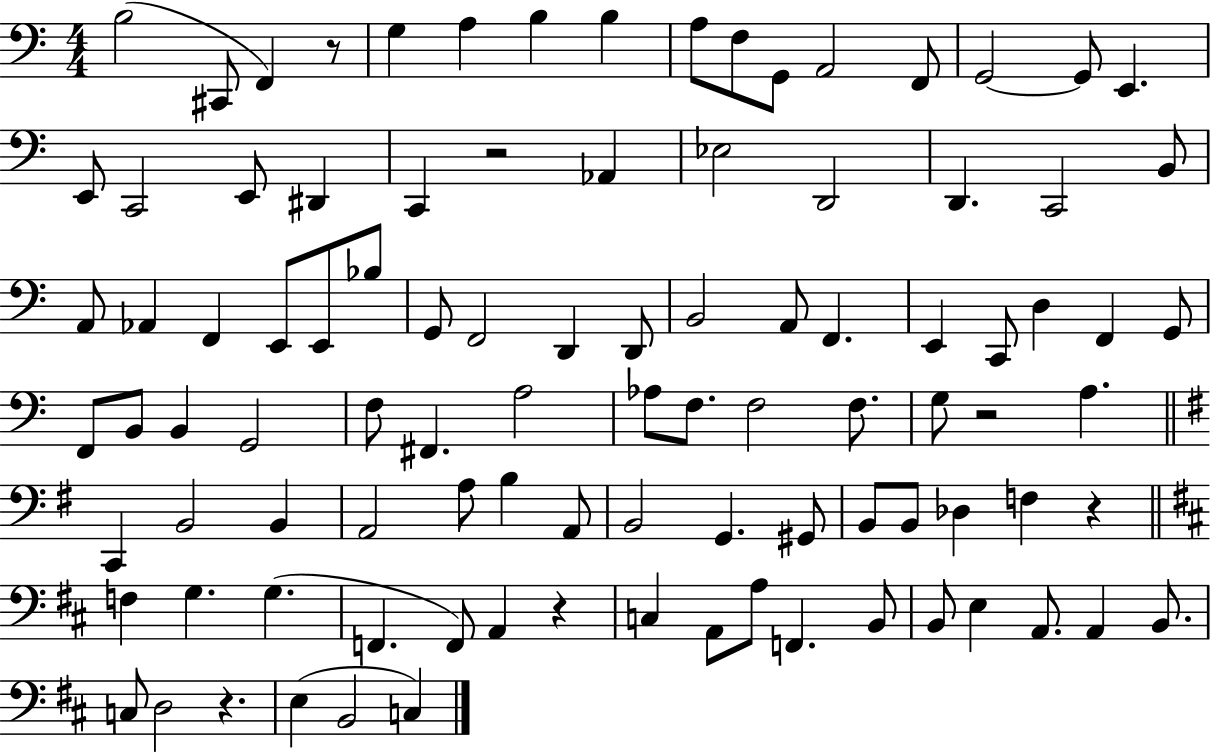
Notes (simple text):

B3/h C#2/e F2/q R/e G3/q A3/q B3/q B3/q A3/e F3/e G2/e A2/h F2/e G2/h G2/e E2/q. E2/e C2/h E2/e D#2/q C2/q R/h Ab2/q Eb3/h D2/h D2/q. C2/h B2/e A2/e Ab2/q F2/q E2/e E2/e Bb3/e G2/e F2/h D2/q D2/e B2/h A2/e F2/q. E2/q C2/e D3/q F2/q G2/e F2/e B2/e B2/q G2/h F3/e F#2/q. A3/h Ab3/e F3/e. F3/h F3/e. G3/e R/h A3/q. C2/q B2/h B2/q A2/h A3/e B3/q A2/e B2/h G2/q. G#2/e B2/e B2/e Db3/q F3/q R/q F3/q G3/q. G3/q. F2/q. F2/e A2/q R/q C3/q A2/e A3/e F2/q. B2/e B2/e E3/q A2/e. A2/q B2/e. C3/e D3/h R/q. E3/q B2/h C3/q